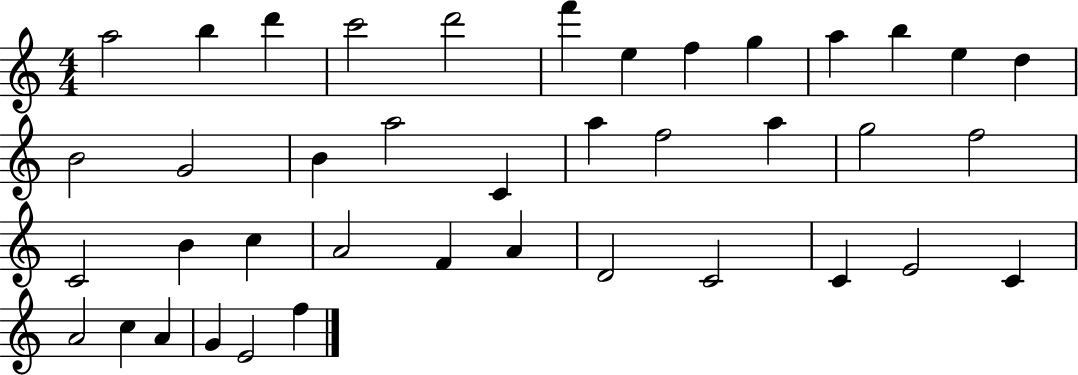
{
  \clef treble
  \numericTimeSignature
  \time 4/4
  \key c \major
  a''2 b''4 d'''4 | c'''2 d'''2 | f'''4 e''4 f''4 g''4 | a''4 b''4 e''4 d''4 | \break b'2 g'2 | b'4 a''2 c'4 | a''4 f''2 a''4 | g''2 f''2 | \break c'2 b'4 c''4 | a'2 f'4 a'4 | d'2 c'2 | c'4 e'2 c'4 | \break a'2 c''4 a'4 | g'4 e'2 f''4 | \bar "|."
}